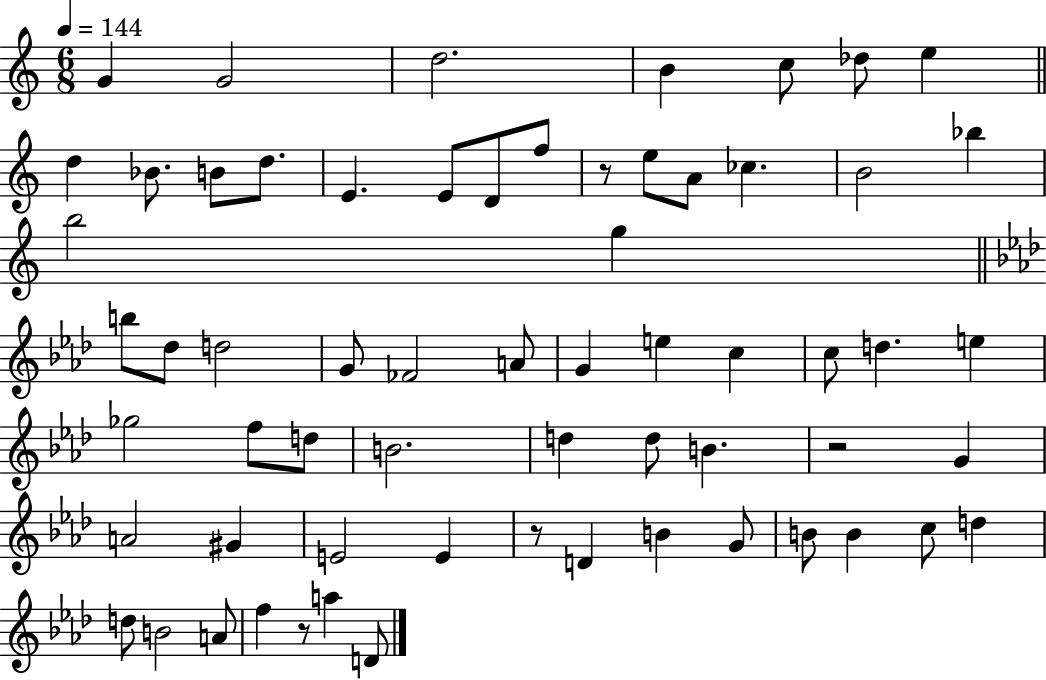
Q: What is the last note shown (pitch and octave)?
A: D4